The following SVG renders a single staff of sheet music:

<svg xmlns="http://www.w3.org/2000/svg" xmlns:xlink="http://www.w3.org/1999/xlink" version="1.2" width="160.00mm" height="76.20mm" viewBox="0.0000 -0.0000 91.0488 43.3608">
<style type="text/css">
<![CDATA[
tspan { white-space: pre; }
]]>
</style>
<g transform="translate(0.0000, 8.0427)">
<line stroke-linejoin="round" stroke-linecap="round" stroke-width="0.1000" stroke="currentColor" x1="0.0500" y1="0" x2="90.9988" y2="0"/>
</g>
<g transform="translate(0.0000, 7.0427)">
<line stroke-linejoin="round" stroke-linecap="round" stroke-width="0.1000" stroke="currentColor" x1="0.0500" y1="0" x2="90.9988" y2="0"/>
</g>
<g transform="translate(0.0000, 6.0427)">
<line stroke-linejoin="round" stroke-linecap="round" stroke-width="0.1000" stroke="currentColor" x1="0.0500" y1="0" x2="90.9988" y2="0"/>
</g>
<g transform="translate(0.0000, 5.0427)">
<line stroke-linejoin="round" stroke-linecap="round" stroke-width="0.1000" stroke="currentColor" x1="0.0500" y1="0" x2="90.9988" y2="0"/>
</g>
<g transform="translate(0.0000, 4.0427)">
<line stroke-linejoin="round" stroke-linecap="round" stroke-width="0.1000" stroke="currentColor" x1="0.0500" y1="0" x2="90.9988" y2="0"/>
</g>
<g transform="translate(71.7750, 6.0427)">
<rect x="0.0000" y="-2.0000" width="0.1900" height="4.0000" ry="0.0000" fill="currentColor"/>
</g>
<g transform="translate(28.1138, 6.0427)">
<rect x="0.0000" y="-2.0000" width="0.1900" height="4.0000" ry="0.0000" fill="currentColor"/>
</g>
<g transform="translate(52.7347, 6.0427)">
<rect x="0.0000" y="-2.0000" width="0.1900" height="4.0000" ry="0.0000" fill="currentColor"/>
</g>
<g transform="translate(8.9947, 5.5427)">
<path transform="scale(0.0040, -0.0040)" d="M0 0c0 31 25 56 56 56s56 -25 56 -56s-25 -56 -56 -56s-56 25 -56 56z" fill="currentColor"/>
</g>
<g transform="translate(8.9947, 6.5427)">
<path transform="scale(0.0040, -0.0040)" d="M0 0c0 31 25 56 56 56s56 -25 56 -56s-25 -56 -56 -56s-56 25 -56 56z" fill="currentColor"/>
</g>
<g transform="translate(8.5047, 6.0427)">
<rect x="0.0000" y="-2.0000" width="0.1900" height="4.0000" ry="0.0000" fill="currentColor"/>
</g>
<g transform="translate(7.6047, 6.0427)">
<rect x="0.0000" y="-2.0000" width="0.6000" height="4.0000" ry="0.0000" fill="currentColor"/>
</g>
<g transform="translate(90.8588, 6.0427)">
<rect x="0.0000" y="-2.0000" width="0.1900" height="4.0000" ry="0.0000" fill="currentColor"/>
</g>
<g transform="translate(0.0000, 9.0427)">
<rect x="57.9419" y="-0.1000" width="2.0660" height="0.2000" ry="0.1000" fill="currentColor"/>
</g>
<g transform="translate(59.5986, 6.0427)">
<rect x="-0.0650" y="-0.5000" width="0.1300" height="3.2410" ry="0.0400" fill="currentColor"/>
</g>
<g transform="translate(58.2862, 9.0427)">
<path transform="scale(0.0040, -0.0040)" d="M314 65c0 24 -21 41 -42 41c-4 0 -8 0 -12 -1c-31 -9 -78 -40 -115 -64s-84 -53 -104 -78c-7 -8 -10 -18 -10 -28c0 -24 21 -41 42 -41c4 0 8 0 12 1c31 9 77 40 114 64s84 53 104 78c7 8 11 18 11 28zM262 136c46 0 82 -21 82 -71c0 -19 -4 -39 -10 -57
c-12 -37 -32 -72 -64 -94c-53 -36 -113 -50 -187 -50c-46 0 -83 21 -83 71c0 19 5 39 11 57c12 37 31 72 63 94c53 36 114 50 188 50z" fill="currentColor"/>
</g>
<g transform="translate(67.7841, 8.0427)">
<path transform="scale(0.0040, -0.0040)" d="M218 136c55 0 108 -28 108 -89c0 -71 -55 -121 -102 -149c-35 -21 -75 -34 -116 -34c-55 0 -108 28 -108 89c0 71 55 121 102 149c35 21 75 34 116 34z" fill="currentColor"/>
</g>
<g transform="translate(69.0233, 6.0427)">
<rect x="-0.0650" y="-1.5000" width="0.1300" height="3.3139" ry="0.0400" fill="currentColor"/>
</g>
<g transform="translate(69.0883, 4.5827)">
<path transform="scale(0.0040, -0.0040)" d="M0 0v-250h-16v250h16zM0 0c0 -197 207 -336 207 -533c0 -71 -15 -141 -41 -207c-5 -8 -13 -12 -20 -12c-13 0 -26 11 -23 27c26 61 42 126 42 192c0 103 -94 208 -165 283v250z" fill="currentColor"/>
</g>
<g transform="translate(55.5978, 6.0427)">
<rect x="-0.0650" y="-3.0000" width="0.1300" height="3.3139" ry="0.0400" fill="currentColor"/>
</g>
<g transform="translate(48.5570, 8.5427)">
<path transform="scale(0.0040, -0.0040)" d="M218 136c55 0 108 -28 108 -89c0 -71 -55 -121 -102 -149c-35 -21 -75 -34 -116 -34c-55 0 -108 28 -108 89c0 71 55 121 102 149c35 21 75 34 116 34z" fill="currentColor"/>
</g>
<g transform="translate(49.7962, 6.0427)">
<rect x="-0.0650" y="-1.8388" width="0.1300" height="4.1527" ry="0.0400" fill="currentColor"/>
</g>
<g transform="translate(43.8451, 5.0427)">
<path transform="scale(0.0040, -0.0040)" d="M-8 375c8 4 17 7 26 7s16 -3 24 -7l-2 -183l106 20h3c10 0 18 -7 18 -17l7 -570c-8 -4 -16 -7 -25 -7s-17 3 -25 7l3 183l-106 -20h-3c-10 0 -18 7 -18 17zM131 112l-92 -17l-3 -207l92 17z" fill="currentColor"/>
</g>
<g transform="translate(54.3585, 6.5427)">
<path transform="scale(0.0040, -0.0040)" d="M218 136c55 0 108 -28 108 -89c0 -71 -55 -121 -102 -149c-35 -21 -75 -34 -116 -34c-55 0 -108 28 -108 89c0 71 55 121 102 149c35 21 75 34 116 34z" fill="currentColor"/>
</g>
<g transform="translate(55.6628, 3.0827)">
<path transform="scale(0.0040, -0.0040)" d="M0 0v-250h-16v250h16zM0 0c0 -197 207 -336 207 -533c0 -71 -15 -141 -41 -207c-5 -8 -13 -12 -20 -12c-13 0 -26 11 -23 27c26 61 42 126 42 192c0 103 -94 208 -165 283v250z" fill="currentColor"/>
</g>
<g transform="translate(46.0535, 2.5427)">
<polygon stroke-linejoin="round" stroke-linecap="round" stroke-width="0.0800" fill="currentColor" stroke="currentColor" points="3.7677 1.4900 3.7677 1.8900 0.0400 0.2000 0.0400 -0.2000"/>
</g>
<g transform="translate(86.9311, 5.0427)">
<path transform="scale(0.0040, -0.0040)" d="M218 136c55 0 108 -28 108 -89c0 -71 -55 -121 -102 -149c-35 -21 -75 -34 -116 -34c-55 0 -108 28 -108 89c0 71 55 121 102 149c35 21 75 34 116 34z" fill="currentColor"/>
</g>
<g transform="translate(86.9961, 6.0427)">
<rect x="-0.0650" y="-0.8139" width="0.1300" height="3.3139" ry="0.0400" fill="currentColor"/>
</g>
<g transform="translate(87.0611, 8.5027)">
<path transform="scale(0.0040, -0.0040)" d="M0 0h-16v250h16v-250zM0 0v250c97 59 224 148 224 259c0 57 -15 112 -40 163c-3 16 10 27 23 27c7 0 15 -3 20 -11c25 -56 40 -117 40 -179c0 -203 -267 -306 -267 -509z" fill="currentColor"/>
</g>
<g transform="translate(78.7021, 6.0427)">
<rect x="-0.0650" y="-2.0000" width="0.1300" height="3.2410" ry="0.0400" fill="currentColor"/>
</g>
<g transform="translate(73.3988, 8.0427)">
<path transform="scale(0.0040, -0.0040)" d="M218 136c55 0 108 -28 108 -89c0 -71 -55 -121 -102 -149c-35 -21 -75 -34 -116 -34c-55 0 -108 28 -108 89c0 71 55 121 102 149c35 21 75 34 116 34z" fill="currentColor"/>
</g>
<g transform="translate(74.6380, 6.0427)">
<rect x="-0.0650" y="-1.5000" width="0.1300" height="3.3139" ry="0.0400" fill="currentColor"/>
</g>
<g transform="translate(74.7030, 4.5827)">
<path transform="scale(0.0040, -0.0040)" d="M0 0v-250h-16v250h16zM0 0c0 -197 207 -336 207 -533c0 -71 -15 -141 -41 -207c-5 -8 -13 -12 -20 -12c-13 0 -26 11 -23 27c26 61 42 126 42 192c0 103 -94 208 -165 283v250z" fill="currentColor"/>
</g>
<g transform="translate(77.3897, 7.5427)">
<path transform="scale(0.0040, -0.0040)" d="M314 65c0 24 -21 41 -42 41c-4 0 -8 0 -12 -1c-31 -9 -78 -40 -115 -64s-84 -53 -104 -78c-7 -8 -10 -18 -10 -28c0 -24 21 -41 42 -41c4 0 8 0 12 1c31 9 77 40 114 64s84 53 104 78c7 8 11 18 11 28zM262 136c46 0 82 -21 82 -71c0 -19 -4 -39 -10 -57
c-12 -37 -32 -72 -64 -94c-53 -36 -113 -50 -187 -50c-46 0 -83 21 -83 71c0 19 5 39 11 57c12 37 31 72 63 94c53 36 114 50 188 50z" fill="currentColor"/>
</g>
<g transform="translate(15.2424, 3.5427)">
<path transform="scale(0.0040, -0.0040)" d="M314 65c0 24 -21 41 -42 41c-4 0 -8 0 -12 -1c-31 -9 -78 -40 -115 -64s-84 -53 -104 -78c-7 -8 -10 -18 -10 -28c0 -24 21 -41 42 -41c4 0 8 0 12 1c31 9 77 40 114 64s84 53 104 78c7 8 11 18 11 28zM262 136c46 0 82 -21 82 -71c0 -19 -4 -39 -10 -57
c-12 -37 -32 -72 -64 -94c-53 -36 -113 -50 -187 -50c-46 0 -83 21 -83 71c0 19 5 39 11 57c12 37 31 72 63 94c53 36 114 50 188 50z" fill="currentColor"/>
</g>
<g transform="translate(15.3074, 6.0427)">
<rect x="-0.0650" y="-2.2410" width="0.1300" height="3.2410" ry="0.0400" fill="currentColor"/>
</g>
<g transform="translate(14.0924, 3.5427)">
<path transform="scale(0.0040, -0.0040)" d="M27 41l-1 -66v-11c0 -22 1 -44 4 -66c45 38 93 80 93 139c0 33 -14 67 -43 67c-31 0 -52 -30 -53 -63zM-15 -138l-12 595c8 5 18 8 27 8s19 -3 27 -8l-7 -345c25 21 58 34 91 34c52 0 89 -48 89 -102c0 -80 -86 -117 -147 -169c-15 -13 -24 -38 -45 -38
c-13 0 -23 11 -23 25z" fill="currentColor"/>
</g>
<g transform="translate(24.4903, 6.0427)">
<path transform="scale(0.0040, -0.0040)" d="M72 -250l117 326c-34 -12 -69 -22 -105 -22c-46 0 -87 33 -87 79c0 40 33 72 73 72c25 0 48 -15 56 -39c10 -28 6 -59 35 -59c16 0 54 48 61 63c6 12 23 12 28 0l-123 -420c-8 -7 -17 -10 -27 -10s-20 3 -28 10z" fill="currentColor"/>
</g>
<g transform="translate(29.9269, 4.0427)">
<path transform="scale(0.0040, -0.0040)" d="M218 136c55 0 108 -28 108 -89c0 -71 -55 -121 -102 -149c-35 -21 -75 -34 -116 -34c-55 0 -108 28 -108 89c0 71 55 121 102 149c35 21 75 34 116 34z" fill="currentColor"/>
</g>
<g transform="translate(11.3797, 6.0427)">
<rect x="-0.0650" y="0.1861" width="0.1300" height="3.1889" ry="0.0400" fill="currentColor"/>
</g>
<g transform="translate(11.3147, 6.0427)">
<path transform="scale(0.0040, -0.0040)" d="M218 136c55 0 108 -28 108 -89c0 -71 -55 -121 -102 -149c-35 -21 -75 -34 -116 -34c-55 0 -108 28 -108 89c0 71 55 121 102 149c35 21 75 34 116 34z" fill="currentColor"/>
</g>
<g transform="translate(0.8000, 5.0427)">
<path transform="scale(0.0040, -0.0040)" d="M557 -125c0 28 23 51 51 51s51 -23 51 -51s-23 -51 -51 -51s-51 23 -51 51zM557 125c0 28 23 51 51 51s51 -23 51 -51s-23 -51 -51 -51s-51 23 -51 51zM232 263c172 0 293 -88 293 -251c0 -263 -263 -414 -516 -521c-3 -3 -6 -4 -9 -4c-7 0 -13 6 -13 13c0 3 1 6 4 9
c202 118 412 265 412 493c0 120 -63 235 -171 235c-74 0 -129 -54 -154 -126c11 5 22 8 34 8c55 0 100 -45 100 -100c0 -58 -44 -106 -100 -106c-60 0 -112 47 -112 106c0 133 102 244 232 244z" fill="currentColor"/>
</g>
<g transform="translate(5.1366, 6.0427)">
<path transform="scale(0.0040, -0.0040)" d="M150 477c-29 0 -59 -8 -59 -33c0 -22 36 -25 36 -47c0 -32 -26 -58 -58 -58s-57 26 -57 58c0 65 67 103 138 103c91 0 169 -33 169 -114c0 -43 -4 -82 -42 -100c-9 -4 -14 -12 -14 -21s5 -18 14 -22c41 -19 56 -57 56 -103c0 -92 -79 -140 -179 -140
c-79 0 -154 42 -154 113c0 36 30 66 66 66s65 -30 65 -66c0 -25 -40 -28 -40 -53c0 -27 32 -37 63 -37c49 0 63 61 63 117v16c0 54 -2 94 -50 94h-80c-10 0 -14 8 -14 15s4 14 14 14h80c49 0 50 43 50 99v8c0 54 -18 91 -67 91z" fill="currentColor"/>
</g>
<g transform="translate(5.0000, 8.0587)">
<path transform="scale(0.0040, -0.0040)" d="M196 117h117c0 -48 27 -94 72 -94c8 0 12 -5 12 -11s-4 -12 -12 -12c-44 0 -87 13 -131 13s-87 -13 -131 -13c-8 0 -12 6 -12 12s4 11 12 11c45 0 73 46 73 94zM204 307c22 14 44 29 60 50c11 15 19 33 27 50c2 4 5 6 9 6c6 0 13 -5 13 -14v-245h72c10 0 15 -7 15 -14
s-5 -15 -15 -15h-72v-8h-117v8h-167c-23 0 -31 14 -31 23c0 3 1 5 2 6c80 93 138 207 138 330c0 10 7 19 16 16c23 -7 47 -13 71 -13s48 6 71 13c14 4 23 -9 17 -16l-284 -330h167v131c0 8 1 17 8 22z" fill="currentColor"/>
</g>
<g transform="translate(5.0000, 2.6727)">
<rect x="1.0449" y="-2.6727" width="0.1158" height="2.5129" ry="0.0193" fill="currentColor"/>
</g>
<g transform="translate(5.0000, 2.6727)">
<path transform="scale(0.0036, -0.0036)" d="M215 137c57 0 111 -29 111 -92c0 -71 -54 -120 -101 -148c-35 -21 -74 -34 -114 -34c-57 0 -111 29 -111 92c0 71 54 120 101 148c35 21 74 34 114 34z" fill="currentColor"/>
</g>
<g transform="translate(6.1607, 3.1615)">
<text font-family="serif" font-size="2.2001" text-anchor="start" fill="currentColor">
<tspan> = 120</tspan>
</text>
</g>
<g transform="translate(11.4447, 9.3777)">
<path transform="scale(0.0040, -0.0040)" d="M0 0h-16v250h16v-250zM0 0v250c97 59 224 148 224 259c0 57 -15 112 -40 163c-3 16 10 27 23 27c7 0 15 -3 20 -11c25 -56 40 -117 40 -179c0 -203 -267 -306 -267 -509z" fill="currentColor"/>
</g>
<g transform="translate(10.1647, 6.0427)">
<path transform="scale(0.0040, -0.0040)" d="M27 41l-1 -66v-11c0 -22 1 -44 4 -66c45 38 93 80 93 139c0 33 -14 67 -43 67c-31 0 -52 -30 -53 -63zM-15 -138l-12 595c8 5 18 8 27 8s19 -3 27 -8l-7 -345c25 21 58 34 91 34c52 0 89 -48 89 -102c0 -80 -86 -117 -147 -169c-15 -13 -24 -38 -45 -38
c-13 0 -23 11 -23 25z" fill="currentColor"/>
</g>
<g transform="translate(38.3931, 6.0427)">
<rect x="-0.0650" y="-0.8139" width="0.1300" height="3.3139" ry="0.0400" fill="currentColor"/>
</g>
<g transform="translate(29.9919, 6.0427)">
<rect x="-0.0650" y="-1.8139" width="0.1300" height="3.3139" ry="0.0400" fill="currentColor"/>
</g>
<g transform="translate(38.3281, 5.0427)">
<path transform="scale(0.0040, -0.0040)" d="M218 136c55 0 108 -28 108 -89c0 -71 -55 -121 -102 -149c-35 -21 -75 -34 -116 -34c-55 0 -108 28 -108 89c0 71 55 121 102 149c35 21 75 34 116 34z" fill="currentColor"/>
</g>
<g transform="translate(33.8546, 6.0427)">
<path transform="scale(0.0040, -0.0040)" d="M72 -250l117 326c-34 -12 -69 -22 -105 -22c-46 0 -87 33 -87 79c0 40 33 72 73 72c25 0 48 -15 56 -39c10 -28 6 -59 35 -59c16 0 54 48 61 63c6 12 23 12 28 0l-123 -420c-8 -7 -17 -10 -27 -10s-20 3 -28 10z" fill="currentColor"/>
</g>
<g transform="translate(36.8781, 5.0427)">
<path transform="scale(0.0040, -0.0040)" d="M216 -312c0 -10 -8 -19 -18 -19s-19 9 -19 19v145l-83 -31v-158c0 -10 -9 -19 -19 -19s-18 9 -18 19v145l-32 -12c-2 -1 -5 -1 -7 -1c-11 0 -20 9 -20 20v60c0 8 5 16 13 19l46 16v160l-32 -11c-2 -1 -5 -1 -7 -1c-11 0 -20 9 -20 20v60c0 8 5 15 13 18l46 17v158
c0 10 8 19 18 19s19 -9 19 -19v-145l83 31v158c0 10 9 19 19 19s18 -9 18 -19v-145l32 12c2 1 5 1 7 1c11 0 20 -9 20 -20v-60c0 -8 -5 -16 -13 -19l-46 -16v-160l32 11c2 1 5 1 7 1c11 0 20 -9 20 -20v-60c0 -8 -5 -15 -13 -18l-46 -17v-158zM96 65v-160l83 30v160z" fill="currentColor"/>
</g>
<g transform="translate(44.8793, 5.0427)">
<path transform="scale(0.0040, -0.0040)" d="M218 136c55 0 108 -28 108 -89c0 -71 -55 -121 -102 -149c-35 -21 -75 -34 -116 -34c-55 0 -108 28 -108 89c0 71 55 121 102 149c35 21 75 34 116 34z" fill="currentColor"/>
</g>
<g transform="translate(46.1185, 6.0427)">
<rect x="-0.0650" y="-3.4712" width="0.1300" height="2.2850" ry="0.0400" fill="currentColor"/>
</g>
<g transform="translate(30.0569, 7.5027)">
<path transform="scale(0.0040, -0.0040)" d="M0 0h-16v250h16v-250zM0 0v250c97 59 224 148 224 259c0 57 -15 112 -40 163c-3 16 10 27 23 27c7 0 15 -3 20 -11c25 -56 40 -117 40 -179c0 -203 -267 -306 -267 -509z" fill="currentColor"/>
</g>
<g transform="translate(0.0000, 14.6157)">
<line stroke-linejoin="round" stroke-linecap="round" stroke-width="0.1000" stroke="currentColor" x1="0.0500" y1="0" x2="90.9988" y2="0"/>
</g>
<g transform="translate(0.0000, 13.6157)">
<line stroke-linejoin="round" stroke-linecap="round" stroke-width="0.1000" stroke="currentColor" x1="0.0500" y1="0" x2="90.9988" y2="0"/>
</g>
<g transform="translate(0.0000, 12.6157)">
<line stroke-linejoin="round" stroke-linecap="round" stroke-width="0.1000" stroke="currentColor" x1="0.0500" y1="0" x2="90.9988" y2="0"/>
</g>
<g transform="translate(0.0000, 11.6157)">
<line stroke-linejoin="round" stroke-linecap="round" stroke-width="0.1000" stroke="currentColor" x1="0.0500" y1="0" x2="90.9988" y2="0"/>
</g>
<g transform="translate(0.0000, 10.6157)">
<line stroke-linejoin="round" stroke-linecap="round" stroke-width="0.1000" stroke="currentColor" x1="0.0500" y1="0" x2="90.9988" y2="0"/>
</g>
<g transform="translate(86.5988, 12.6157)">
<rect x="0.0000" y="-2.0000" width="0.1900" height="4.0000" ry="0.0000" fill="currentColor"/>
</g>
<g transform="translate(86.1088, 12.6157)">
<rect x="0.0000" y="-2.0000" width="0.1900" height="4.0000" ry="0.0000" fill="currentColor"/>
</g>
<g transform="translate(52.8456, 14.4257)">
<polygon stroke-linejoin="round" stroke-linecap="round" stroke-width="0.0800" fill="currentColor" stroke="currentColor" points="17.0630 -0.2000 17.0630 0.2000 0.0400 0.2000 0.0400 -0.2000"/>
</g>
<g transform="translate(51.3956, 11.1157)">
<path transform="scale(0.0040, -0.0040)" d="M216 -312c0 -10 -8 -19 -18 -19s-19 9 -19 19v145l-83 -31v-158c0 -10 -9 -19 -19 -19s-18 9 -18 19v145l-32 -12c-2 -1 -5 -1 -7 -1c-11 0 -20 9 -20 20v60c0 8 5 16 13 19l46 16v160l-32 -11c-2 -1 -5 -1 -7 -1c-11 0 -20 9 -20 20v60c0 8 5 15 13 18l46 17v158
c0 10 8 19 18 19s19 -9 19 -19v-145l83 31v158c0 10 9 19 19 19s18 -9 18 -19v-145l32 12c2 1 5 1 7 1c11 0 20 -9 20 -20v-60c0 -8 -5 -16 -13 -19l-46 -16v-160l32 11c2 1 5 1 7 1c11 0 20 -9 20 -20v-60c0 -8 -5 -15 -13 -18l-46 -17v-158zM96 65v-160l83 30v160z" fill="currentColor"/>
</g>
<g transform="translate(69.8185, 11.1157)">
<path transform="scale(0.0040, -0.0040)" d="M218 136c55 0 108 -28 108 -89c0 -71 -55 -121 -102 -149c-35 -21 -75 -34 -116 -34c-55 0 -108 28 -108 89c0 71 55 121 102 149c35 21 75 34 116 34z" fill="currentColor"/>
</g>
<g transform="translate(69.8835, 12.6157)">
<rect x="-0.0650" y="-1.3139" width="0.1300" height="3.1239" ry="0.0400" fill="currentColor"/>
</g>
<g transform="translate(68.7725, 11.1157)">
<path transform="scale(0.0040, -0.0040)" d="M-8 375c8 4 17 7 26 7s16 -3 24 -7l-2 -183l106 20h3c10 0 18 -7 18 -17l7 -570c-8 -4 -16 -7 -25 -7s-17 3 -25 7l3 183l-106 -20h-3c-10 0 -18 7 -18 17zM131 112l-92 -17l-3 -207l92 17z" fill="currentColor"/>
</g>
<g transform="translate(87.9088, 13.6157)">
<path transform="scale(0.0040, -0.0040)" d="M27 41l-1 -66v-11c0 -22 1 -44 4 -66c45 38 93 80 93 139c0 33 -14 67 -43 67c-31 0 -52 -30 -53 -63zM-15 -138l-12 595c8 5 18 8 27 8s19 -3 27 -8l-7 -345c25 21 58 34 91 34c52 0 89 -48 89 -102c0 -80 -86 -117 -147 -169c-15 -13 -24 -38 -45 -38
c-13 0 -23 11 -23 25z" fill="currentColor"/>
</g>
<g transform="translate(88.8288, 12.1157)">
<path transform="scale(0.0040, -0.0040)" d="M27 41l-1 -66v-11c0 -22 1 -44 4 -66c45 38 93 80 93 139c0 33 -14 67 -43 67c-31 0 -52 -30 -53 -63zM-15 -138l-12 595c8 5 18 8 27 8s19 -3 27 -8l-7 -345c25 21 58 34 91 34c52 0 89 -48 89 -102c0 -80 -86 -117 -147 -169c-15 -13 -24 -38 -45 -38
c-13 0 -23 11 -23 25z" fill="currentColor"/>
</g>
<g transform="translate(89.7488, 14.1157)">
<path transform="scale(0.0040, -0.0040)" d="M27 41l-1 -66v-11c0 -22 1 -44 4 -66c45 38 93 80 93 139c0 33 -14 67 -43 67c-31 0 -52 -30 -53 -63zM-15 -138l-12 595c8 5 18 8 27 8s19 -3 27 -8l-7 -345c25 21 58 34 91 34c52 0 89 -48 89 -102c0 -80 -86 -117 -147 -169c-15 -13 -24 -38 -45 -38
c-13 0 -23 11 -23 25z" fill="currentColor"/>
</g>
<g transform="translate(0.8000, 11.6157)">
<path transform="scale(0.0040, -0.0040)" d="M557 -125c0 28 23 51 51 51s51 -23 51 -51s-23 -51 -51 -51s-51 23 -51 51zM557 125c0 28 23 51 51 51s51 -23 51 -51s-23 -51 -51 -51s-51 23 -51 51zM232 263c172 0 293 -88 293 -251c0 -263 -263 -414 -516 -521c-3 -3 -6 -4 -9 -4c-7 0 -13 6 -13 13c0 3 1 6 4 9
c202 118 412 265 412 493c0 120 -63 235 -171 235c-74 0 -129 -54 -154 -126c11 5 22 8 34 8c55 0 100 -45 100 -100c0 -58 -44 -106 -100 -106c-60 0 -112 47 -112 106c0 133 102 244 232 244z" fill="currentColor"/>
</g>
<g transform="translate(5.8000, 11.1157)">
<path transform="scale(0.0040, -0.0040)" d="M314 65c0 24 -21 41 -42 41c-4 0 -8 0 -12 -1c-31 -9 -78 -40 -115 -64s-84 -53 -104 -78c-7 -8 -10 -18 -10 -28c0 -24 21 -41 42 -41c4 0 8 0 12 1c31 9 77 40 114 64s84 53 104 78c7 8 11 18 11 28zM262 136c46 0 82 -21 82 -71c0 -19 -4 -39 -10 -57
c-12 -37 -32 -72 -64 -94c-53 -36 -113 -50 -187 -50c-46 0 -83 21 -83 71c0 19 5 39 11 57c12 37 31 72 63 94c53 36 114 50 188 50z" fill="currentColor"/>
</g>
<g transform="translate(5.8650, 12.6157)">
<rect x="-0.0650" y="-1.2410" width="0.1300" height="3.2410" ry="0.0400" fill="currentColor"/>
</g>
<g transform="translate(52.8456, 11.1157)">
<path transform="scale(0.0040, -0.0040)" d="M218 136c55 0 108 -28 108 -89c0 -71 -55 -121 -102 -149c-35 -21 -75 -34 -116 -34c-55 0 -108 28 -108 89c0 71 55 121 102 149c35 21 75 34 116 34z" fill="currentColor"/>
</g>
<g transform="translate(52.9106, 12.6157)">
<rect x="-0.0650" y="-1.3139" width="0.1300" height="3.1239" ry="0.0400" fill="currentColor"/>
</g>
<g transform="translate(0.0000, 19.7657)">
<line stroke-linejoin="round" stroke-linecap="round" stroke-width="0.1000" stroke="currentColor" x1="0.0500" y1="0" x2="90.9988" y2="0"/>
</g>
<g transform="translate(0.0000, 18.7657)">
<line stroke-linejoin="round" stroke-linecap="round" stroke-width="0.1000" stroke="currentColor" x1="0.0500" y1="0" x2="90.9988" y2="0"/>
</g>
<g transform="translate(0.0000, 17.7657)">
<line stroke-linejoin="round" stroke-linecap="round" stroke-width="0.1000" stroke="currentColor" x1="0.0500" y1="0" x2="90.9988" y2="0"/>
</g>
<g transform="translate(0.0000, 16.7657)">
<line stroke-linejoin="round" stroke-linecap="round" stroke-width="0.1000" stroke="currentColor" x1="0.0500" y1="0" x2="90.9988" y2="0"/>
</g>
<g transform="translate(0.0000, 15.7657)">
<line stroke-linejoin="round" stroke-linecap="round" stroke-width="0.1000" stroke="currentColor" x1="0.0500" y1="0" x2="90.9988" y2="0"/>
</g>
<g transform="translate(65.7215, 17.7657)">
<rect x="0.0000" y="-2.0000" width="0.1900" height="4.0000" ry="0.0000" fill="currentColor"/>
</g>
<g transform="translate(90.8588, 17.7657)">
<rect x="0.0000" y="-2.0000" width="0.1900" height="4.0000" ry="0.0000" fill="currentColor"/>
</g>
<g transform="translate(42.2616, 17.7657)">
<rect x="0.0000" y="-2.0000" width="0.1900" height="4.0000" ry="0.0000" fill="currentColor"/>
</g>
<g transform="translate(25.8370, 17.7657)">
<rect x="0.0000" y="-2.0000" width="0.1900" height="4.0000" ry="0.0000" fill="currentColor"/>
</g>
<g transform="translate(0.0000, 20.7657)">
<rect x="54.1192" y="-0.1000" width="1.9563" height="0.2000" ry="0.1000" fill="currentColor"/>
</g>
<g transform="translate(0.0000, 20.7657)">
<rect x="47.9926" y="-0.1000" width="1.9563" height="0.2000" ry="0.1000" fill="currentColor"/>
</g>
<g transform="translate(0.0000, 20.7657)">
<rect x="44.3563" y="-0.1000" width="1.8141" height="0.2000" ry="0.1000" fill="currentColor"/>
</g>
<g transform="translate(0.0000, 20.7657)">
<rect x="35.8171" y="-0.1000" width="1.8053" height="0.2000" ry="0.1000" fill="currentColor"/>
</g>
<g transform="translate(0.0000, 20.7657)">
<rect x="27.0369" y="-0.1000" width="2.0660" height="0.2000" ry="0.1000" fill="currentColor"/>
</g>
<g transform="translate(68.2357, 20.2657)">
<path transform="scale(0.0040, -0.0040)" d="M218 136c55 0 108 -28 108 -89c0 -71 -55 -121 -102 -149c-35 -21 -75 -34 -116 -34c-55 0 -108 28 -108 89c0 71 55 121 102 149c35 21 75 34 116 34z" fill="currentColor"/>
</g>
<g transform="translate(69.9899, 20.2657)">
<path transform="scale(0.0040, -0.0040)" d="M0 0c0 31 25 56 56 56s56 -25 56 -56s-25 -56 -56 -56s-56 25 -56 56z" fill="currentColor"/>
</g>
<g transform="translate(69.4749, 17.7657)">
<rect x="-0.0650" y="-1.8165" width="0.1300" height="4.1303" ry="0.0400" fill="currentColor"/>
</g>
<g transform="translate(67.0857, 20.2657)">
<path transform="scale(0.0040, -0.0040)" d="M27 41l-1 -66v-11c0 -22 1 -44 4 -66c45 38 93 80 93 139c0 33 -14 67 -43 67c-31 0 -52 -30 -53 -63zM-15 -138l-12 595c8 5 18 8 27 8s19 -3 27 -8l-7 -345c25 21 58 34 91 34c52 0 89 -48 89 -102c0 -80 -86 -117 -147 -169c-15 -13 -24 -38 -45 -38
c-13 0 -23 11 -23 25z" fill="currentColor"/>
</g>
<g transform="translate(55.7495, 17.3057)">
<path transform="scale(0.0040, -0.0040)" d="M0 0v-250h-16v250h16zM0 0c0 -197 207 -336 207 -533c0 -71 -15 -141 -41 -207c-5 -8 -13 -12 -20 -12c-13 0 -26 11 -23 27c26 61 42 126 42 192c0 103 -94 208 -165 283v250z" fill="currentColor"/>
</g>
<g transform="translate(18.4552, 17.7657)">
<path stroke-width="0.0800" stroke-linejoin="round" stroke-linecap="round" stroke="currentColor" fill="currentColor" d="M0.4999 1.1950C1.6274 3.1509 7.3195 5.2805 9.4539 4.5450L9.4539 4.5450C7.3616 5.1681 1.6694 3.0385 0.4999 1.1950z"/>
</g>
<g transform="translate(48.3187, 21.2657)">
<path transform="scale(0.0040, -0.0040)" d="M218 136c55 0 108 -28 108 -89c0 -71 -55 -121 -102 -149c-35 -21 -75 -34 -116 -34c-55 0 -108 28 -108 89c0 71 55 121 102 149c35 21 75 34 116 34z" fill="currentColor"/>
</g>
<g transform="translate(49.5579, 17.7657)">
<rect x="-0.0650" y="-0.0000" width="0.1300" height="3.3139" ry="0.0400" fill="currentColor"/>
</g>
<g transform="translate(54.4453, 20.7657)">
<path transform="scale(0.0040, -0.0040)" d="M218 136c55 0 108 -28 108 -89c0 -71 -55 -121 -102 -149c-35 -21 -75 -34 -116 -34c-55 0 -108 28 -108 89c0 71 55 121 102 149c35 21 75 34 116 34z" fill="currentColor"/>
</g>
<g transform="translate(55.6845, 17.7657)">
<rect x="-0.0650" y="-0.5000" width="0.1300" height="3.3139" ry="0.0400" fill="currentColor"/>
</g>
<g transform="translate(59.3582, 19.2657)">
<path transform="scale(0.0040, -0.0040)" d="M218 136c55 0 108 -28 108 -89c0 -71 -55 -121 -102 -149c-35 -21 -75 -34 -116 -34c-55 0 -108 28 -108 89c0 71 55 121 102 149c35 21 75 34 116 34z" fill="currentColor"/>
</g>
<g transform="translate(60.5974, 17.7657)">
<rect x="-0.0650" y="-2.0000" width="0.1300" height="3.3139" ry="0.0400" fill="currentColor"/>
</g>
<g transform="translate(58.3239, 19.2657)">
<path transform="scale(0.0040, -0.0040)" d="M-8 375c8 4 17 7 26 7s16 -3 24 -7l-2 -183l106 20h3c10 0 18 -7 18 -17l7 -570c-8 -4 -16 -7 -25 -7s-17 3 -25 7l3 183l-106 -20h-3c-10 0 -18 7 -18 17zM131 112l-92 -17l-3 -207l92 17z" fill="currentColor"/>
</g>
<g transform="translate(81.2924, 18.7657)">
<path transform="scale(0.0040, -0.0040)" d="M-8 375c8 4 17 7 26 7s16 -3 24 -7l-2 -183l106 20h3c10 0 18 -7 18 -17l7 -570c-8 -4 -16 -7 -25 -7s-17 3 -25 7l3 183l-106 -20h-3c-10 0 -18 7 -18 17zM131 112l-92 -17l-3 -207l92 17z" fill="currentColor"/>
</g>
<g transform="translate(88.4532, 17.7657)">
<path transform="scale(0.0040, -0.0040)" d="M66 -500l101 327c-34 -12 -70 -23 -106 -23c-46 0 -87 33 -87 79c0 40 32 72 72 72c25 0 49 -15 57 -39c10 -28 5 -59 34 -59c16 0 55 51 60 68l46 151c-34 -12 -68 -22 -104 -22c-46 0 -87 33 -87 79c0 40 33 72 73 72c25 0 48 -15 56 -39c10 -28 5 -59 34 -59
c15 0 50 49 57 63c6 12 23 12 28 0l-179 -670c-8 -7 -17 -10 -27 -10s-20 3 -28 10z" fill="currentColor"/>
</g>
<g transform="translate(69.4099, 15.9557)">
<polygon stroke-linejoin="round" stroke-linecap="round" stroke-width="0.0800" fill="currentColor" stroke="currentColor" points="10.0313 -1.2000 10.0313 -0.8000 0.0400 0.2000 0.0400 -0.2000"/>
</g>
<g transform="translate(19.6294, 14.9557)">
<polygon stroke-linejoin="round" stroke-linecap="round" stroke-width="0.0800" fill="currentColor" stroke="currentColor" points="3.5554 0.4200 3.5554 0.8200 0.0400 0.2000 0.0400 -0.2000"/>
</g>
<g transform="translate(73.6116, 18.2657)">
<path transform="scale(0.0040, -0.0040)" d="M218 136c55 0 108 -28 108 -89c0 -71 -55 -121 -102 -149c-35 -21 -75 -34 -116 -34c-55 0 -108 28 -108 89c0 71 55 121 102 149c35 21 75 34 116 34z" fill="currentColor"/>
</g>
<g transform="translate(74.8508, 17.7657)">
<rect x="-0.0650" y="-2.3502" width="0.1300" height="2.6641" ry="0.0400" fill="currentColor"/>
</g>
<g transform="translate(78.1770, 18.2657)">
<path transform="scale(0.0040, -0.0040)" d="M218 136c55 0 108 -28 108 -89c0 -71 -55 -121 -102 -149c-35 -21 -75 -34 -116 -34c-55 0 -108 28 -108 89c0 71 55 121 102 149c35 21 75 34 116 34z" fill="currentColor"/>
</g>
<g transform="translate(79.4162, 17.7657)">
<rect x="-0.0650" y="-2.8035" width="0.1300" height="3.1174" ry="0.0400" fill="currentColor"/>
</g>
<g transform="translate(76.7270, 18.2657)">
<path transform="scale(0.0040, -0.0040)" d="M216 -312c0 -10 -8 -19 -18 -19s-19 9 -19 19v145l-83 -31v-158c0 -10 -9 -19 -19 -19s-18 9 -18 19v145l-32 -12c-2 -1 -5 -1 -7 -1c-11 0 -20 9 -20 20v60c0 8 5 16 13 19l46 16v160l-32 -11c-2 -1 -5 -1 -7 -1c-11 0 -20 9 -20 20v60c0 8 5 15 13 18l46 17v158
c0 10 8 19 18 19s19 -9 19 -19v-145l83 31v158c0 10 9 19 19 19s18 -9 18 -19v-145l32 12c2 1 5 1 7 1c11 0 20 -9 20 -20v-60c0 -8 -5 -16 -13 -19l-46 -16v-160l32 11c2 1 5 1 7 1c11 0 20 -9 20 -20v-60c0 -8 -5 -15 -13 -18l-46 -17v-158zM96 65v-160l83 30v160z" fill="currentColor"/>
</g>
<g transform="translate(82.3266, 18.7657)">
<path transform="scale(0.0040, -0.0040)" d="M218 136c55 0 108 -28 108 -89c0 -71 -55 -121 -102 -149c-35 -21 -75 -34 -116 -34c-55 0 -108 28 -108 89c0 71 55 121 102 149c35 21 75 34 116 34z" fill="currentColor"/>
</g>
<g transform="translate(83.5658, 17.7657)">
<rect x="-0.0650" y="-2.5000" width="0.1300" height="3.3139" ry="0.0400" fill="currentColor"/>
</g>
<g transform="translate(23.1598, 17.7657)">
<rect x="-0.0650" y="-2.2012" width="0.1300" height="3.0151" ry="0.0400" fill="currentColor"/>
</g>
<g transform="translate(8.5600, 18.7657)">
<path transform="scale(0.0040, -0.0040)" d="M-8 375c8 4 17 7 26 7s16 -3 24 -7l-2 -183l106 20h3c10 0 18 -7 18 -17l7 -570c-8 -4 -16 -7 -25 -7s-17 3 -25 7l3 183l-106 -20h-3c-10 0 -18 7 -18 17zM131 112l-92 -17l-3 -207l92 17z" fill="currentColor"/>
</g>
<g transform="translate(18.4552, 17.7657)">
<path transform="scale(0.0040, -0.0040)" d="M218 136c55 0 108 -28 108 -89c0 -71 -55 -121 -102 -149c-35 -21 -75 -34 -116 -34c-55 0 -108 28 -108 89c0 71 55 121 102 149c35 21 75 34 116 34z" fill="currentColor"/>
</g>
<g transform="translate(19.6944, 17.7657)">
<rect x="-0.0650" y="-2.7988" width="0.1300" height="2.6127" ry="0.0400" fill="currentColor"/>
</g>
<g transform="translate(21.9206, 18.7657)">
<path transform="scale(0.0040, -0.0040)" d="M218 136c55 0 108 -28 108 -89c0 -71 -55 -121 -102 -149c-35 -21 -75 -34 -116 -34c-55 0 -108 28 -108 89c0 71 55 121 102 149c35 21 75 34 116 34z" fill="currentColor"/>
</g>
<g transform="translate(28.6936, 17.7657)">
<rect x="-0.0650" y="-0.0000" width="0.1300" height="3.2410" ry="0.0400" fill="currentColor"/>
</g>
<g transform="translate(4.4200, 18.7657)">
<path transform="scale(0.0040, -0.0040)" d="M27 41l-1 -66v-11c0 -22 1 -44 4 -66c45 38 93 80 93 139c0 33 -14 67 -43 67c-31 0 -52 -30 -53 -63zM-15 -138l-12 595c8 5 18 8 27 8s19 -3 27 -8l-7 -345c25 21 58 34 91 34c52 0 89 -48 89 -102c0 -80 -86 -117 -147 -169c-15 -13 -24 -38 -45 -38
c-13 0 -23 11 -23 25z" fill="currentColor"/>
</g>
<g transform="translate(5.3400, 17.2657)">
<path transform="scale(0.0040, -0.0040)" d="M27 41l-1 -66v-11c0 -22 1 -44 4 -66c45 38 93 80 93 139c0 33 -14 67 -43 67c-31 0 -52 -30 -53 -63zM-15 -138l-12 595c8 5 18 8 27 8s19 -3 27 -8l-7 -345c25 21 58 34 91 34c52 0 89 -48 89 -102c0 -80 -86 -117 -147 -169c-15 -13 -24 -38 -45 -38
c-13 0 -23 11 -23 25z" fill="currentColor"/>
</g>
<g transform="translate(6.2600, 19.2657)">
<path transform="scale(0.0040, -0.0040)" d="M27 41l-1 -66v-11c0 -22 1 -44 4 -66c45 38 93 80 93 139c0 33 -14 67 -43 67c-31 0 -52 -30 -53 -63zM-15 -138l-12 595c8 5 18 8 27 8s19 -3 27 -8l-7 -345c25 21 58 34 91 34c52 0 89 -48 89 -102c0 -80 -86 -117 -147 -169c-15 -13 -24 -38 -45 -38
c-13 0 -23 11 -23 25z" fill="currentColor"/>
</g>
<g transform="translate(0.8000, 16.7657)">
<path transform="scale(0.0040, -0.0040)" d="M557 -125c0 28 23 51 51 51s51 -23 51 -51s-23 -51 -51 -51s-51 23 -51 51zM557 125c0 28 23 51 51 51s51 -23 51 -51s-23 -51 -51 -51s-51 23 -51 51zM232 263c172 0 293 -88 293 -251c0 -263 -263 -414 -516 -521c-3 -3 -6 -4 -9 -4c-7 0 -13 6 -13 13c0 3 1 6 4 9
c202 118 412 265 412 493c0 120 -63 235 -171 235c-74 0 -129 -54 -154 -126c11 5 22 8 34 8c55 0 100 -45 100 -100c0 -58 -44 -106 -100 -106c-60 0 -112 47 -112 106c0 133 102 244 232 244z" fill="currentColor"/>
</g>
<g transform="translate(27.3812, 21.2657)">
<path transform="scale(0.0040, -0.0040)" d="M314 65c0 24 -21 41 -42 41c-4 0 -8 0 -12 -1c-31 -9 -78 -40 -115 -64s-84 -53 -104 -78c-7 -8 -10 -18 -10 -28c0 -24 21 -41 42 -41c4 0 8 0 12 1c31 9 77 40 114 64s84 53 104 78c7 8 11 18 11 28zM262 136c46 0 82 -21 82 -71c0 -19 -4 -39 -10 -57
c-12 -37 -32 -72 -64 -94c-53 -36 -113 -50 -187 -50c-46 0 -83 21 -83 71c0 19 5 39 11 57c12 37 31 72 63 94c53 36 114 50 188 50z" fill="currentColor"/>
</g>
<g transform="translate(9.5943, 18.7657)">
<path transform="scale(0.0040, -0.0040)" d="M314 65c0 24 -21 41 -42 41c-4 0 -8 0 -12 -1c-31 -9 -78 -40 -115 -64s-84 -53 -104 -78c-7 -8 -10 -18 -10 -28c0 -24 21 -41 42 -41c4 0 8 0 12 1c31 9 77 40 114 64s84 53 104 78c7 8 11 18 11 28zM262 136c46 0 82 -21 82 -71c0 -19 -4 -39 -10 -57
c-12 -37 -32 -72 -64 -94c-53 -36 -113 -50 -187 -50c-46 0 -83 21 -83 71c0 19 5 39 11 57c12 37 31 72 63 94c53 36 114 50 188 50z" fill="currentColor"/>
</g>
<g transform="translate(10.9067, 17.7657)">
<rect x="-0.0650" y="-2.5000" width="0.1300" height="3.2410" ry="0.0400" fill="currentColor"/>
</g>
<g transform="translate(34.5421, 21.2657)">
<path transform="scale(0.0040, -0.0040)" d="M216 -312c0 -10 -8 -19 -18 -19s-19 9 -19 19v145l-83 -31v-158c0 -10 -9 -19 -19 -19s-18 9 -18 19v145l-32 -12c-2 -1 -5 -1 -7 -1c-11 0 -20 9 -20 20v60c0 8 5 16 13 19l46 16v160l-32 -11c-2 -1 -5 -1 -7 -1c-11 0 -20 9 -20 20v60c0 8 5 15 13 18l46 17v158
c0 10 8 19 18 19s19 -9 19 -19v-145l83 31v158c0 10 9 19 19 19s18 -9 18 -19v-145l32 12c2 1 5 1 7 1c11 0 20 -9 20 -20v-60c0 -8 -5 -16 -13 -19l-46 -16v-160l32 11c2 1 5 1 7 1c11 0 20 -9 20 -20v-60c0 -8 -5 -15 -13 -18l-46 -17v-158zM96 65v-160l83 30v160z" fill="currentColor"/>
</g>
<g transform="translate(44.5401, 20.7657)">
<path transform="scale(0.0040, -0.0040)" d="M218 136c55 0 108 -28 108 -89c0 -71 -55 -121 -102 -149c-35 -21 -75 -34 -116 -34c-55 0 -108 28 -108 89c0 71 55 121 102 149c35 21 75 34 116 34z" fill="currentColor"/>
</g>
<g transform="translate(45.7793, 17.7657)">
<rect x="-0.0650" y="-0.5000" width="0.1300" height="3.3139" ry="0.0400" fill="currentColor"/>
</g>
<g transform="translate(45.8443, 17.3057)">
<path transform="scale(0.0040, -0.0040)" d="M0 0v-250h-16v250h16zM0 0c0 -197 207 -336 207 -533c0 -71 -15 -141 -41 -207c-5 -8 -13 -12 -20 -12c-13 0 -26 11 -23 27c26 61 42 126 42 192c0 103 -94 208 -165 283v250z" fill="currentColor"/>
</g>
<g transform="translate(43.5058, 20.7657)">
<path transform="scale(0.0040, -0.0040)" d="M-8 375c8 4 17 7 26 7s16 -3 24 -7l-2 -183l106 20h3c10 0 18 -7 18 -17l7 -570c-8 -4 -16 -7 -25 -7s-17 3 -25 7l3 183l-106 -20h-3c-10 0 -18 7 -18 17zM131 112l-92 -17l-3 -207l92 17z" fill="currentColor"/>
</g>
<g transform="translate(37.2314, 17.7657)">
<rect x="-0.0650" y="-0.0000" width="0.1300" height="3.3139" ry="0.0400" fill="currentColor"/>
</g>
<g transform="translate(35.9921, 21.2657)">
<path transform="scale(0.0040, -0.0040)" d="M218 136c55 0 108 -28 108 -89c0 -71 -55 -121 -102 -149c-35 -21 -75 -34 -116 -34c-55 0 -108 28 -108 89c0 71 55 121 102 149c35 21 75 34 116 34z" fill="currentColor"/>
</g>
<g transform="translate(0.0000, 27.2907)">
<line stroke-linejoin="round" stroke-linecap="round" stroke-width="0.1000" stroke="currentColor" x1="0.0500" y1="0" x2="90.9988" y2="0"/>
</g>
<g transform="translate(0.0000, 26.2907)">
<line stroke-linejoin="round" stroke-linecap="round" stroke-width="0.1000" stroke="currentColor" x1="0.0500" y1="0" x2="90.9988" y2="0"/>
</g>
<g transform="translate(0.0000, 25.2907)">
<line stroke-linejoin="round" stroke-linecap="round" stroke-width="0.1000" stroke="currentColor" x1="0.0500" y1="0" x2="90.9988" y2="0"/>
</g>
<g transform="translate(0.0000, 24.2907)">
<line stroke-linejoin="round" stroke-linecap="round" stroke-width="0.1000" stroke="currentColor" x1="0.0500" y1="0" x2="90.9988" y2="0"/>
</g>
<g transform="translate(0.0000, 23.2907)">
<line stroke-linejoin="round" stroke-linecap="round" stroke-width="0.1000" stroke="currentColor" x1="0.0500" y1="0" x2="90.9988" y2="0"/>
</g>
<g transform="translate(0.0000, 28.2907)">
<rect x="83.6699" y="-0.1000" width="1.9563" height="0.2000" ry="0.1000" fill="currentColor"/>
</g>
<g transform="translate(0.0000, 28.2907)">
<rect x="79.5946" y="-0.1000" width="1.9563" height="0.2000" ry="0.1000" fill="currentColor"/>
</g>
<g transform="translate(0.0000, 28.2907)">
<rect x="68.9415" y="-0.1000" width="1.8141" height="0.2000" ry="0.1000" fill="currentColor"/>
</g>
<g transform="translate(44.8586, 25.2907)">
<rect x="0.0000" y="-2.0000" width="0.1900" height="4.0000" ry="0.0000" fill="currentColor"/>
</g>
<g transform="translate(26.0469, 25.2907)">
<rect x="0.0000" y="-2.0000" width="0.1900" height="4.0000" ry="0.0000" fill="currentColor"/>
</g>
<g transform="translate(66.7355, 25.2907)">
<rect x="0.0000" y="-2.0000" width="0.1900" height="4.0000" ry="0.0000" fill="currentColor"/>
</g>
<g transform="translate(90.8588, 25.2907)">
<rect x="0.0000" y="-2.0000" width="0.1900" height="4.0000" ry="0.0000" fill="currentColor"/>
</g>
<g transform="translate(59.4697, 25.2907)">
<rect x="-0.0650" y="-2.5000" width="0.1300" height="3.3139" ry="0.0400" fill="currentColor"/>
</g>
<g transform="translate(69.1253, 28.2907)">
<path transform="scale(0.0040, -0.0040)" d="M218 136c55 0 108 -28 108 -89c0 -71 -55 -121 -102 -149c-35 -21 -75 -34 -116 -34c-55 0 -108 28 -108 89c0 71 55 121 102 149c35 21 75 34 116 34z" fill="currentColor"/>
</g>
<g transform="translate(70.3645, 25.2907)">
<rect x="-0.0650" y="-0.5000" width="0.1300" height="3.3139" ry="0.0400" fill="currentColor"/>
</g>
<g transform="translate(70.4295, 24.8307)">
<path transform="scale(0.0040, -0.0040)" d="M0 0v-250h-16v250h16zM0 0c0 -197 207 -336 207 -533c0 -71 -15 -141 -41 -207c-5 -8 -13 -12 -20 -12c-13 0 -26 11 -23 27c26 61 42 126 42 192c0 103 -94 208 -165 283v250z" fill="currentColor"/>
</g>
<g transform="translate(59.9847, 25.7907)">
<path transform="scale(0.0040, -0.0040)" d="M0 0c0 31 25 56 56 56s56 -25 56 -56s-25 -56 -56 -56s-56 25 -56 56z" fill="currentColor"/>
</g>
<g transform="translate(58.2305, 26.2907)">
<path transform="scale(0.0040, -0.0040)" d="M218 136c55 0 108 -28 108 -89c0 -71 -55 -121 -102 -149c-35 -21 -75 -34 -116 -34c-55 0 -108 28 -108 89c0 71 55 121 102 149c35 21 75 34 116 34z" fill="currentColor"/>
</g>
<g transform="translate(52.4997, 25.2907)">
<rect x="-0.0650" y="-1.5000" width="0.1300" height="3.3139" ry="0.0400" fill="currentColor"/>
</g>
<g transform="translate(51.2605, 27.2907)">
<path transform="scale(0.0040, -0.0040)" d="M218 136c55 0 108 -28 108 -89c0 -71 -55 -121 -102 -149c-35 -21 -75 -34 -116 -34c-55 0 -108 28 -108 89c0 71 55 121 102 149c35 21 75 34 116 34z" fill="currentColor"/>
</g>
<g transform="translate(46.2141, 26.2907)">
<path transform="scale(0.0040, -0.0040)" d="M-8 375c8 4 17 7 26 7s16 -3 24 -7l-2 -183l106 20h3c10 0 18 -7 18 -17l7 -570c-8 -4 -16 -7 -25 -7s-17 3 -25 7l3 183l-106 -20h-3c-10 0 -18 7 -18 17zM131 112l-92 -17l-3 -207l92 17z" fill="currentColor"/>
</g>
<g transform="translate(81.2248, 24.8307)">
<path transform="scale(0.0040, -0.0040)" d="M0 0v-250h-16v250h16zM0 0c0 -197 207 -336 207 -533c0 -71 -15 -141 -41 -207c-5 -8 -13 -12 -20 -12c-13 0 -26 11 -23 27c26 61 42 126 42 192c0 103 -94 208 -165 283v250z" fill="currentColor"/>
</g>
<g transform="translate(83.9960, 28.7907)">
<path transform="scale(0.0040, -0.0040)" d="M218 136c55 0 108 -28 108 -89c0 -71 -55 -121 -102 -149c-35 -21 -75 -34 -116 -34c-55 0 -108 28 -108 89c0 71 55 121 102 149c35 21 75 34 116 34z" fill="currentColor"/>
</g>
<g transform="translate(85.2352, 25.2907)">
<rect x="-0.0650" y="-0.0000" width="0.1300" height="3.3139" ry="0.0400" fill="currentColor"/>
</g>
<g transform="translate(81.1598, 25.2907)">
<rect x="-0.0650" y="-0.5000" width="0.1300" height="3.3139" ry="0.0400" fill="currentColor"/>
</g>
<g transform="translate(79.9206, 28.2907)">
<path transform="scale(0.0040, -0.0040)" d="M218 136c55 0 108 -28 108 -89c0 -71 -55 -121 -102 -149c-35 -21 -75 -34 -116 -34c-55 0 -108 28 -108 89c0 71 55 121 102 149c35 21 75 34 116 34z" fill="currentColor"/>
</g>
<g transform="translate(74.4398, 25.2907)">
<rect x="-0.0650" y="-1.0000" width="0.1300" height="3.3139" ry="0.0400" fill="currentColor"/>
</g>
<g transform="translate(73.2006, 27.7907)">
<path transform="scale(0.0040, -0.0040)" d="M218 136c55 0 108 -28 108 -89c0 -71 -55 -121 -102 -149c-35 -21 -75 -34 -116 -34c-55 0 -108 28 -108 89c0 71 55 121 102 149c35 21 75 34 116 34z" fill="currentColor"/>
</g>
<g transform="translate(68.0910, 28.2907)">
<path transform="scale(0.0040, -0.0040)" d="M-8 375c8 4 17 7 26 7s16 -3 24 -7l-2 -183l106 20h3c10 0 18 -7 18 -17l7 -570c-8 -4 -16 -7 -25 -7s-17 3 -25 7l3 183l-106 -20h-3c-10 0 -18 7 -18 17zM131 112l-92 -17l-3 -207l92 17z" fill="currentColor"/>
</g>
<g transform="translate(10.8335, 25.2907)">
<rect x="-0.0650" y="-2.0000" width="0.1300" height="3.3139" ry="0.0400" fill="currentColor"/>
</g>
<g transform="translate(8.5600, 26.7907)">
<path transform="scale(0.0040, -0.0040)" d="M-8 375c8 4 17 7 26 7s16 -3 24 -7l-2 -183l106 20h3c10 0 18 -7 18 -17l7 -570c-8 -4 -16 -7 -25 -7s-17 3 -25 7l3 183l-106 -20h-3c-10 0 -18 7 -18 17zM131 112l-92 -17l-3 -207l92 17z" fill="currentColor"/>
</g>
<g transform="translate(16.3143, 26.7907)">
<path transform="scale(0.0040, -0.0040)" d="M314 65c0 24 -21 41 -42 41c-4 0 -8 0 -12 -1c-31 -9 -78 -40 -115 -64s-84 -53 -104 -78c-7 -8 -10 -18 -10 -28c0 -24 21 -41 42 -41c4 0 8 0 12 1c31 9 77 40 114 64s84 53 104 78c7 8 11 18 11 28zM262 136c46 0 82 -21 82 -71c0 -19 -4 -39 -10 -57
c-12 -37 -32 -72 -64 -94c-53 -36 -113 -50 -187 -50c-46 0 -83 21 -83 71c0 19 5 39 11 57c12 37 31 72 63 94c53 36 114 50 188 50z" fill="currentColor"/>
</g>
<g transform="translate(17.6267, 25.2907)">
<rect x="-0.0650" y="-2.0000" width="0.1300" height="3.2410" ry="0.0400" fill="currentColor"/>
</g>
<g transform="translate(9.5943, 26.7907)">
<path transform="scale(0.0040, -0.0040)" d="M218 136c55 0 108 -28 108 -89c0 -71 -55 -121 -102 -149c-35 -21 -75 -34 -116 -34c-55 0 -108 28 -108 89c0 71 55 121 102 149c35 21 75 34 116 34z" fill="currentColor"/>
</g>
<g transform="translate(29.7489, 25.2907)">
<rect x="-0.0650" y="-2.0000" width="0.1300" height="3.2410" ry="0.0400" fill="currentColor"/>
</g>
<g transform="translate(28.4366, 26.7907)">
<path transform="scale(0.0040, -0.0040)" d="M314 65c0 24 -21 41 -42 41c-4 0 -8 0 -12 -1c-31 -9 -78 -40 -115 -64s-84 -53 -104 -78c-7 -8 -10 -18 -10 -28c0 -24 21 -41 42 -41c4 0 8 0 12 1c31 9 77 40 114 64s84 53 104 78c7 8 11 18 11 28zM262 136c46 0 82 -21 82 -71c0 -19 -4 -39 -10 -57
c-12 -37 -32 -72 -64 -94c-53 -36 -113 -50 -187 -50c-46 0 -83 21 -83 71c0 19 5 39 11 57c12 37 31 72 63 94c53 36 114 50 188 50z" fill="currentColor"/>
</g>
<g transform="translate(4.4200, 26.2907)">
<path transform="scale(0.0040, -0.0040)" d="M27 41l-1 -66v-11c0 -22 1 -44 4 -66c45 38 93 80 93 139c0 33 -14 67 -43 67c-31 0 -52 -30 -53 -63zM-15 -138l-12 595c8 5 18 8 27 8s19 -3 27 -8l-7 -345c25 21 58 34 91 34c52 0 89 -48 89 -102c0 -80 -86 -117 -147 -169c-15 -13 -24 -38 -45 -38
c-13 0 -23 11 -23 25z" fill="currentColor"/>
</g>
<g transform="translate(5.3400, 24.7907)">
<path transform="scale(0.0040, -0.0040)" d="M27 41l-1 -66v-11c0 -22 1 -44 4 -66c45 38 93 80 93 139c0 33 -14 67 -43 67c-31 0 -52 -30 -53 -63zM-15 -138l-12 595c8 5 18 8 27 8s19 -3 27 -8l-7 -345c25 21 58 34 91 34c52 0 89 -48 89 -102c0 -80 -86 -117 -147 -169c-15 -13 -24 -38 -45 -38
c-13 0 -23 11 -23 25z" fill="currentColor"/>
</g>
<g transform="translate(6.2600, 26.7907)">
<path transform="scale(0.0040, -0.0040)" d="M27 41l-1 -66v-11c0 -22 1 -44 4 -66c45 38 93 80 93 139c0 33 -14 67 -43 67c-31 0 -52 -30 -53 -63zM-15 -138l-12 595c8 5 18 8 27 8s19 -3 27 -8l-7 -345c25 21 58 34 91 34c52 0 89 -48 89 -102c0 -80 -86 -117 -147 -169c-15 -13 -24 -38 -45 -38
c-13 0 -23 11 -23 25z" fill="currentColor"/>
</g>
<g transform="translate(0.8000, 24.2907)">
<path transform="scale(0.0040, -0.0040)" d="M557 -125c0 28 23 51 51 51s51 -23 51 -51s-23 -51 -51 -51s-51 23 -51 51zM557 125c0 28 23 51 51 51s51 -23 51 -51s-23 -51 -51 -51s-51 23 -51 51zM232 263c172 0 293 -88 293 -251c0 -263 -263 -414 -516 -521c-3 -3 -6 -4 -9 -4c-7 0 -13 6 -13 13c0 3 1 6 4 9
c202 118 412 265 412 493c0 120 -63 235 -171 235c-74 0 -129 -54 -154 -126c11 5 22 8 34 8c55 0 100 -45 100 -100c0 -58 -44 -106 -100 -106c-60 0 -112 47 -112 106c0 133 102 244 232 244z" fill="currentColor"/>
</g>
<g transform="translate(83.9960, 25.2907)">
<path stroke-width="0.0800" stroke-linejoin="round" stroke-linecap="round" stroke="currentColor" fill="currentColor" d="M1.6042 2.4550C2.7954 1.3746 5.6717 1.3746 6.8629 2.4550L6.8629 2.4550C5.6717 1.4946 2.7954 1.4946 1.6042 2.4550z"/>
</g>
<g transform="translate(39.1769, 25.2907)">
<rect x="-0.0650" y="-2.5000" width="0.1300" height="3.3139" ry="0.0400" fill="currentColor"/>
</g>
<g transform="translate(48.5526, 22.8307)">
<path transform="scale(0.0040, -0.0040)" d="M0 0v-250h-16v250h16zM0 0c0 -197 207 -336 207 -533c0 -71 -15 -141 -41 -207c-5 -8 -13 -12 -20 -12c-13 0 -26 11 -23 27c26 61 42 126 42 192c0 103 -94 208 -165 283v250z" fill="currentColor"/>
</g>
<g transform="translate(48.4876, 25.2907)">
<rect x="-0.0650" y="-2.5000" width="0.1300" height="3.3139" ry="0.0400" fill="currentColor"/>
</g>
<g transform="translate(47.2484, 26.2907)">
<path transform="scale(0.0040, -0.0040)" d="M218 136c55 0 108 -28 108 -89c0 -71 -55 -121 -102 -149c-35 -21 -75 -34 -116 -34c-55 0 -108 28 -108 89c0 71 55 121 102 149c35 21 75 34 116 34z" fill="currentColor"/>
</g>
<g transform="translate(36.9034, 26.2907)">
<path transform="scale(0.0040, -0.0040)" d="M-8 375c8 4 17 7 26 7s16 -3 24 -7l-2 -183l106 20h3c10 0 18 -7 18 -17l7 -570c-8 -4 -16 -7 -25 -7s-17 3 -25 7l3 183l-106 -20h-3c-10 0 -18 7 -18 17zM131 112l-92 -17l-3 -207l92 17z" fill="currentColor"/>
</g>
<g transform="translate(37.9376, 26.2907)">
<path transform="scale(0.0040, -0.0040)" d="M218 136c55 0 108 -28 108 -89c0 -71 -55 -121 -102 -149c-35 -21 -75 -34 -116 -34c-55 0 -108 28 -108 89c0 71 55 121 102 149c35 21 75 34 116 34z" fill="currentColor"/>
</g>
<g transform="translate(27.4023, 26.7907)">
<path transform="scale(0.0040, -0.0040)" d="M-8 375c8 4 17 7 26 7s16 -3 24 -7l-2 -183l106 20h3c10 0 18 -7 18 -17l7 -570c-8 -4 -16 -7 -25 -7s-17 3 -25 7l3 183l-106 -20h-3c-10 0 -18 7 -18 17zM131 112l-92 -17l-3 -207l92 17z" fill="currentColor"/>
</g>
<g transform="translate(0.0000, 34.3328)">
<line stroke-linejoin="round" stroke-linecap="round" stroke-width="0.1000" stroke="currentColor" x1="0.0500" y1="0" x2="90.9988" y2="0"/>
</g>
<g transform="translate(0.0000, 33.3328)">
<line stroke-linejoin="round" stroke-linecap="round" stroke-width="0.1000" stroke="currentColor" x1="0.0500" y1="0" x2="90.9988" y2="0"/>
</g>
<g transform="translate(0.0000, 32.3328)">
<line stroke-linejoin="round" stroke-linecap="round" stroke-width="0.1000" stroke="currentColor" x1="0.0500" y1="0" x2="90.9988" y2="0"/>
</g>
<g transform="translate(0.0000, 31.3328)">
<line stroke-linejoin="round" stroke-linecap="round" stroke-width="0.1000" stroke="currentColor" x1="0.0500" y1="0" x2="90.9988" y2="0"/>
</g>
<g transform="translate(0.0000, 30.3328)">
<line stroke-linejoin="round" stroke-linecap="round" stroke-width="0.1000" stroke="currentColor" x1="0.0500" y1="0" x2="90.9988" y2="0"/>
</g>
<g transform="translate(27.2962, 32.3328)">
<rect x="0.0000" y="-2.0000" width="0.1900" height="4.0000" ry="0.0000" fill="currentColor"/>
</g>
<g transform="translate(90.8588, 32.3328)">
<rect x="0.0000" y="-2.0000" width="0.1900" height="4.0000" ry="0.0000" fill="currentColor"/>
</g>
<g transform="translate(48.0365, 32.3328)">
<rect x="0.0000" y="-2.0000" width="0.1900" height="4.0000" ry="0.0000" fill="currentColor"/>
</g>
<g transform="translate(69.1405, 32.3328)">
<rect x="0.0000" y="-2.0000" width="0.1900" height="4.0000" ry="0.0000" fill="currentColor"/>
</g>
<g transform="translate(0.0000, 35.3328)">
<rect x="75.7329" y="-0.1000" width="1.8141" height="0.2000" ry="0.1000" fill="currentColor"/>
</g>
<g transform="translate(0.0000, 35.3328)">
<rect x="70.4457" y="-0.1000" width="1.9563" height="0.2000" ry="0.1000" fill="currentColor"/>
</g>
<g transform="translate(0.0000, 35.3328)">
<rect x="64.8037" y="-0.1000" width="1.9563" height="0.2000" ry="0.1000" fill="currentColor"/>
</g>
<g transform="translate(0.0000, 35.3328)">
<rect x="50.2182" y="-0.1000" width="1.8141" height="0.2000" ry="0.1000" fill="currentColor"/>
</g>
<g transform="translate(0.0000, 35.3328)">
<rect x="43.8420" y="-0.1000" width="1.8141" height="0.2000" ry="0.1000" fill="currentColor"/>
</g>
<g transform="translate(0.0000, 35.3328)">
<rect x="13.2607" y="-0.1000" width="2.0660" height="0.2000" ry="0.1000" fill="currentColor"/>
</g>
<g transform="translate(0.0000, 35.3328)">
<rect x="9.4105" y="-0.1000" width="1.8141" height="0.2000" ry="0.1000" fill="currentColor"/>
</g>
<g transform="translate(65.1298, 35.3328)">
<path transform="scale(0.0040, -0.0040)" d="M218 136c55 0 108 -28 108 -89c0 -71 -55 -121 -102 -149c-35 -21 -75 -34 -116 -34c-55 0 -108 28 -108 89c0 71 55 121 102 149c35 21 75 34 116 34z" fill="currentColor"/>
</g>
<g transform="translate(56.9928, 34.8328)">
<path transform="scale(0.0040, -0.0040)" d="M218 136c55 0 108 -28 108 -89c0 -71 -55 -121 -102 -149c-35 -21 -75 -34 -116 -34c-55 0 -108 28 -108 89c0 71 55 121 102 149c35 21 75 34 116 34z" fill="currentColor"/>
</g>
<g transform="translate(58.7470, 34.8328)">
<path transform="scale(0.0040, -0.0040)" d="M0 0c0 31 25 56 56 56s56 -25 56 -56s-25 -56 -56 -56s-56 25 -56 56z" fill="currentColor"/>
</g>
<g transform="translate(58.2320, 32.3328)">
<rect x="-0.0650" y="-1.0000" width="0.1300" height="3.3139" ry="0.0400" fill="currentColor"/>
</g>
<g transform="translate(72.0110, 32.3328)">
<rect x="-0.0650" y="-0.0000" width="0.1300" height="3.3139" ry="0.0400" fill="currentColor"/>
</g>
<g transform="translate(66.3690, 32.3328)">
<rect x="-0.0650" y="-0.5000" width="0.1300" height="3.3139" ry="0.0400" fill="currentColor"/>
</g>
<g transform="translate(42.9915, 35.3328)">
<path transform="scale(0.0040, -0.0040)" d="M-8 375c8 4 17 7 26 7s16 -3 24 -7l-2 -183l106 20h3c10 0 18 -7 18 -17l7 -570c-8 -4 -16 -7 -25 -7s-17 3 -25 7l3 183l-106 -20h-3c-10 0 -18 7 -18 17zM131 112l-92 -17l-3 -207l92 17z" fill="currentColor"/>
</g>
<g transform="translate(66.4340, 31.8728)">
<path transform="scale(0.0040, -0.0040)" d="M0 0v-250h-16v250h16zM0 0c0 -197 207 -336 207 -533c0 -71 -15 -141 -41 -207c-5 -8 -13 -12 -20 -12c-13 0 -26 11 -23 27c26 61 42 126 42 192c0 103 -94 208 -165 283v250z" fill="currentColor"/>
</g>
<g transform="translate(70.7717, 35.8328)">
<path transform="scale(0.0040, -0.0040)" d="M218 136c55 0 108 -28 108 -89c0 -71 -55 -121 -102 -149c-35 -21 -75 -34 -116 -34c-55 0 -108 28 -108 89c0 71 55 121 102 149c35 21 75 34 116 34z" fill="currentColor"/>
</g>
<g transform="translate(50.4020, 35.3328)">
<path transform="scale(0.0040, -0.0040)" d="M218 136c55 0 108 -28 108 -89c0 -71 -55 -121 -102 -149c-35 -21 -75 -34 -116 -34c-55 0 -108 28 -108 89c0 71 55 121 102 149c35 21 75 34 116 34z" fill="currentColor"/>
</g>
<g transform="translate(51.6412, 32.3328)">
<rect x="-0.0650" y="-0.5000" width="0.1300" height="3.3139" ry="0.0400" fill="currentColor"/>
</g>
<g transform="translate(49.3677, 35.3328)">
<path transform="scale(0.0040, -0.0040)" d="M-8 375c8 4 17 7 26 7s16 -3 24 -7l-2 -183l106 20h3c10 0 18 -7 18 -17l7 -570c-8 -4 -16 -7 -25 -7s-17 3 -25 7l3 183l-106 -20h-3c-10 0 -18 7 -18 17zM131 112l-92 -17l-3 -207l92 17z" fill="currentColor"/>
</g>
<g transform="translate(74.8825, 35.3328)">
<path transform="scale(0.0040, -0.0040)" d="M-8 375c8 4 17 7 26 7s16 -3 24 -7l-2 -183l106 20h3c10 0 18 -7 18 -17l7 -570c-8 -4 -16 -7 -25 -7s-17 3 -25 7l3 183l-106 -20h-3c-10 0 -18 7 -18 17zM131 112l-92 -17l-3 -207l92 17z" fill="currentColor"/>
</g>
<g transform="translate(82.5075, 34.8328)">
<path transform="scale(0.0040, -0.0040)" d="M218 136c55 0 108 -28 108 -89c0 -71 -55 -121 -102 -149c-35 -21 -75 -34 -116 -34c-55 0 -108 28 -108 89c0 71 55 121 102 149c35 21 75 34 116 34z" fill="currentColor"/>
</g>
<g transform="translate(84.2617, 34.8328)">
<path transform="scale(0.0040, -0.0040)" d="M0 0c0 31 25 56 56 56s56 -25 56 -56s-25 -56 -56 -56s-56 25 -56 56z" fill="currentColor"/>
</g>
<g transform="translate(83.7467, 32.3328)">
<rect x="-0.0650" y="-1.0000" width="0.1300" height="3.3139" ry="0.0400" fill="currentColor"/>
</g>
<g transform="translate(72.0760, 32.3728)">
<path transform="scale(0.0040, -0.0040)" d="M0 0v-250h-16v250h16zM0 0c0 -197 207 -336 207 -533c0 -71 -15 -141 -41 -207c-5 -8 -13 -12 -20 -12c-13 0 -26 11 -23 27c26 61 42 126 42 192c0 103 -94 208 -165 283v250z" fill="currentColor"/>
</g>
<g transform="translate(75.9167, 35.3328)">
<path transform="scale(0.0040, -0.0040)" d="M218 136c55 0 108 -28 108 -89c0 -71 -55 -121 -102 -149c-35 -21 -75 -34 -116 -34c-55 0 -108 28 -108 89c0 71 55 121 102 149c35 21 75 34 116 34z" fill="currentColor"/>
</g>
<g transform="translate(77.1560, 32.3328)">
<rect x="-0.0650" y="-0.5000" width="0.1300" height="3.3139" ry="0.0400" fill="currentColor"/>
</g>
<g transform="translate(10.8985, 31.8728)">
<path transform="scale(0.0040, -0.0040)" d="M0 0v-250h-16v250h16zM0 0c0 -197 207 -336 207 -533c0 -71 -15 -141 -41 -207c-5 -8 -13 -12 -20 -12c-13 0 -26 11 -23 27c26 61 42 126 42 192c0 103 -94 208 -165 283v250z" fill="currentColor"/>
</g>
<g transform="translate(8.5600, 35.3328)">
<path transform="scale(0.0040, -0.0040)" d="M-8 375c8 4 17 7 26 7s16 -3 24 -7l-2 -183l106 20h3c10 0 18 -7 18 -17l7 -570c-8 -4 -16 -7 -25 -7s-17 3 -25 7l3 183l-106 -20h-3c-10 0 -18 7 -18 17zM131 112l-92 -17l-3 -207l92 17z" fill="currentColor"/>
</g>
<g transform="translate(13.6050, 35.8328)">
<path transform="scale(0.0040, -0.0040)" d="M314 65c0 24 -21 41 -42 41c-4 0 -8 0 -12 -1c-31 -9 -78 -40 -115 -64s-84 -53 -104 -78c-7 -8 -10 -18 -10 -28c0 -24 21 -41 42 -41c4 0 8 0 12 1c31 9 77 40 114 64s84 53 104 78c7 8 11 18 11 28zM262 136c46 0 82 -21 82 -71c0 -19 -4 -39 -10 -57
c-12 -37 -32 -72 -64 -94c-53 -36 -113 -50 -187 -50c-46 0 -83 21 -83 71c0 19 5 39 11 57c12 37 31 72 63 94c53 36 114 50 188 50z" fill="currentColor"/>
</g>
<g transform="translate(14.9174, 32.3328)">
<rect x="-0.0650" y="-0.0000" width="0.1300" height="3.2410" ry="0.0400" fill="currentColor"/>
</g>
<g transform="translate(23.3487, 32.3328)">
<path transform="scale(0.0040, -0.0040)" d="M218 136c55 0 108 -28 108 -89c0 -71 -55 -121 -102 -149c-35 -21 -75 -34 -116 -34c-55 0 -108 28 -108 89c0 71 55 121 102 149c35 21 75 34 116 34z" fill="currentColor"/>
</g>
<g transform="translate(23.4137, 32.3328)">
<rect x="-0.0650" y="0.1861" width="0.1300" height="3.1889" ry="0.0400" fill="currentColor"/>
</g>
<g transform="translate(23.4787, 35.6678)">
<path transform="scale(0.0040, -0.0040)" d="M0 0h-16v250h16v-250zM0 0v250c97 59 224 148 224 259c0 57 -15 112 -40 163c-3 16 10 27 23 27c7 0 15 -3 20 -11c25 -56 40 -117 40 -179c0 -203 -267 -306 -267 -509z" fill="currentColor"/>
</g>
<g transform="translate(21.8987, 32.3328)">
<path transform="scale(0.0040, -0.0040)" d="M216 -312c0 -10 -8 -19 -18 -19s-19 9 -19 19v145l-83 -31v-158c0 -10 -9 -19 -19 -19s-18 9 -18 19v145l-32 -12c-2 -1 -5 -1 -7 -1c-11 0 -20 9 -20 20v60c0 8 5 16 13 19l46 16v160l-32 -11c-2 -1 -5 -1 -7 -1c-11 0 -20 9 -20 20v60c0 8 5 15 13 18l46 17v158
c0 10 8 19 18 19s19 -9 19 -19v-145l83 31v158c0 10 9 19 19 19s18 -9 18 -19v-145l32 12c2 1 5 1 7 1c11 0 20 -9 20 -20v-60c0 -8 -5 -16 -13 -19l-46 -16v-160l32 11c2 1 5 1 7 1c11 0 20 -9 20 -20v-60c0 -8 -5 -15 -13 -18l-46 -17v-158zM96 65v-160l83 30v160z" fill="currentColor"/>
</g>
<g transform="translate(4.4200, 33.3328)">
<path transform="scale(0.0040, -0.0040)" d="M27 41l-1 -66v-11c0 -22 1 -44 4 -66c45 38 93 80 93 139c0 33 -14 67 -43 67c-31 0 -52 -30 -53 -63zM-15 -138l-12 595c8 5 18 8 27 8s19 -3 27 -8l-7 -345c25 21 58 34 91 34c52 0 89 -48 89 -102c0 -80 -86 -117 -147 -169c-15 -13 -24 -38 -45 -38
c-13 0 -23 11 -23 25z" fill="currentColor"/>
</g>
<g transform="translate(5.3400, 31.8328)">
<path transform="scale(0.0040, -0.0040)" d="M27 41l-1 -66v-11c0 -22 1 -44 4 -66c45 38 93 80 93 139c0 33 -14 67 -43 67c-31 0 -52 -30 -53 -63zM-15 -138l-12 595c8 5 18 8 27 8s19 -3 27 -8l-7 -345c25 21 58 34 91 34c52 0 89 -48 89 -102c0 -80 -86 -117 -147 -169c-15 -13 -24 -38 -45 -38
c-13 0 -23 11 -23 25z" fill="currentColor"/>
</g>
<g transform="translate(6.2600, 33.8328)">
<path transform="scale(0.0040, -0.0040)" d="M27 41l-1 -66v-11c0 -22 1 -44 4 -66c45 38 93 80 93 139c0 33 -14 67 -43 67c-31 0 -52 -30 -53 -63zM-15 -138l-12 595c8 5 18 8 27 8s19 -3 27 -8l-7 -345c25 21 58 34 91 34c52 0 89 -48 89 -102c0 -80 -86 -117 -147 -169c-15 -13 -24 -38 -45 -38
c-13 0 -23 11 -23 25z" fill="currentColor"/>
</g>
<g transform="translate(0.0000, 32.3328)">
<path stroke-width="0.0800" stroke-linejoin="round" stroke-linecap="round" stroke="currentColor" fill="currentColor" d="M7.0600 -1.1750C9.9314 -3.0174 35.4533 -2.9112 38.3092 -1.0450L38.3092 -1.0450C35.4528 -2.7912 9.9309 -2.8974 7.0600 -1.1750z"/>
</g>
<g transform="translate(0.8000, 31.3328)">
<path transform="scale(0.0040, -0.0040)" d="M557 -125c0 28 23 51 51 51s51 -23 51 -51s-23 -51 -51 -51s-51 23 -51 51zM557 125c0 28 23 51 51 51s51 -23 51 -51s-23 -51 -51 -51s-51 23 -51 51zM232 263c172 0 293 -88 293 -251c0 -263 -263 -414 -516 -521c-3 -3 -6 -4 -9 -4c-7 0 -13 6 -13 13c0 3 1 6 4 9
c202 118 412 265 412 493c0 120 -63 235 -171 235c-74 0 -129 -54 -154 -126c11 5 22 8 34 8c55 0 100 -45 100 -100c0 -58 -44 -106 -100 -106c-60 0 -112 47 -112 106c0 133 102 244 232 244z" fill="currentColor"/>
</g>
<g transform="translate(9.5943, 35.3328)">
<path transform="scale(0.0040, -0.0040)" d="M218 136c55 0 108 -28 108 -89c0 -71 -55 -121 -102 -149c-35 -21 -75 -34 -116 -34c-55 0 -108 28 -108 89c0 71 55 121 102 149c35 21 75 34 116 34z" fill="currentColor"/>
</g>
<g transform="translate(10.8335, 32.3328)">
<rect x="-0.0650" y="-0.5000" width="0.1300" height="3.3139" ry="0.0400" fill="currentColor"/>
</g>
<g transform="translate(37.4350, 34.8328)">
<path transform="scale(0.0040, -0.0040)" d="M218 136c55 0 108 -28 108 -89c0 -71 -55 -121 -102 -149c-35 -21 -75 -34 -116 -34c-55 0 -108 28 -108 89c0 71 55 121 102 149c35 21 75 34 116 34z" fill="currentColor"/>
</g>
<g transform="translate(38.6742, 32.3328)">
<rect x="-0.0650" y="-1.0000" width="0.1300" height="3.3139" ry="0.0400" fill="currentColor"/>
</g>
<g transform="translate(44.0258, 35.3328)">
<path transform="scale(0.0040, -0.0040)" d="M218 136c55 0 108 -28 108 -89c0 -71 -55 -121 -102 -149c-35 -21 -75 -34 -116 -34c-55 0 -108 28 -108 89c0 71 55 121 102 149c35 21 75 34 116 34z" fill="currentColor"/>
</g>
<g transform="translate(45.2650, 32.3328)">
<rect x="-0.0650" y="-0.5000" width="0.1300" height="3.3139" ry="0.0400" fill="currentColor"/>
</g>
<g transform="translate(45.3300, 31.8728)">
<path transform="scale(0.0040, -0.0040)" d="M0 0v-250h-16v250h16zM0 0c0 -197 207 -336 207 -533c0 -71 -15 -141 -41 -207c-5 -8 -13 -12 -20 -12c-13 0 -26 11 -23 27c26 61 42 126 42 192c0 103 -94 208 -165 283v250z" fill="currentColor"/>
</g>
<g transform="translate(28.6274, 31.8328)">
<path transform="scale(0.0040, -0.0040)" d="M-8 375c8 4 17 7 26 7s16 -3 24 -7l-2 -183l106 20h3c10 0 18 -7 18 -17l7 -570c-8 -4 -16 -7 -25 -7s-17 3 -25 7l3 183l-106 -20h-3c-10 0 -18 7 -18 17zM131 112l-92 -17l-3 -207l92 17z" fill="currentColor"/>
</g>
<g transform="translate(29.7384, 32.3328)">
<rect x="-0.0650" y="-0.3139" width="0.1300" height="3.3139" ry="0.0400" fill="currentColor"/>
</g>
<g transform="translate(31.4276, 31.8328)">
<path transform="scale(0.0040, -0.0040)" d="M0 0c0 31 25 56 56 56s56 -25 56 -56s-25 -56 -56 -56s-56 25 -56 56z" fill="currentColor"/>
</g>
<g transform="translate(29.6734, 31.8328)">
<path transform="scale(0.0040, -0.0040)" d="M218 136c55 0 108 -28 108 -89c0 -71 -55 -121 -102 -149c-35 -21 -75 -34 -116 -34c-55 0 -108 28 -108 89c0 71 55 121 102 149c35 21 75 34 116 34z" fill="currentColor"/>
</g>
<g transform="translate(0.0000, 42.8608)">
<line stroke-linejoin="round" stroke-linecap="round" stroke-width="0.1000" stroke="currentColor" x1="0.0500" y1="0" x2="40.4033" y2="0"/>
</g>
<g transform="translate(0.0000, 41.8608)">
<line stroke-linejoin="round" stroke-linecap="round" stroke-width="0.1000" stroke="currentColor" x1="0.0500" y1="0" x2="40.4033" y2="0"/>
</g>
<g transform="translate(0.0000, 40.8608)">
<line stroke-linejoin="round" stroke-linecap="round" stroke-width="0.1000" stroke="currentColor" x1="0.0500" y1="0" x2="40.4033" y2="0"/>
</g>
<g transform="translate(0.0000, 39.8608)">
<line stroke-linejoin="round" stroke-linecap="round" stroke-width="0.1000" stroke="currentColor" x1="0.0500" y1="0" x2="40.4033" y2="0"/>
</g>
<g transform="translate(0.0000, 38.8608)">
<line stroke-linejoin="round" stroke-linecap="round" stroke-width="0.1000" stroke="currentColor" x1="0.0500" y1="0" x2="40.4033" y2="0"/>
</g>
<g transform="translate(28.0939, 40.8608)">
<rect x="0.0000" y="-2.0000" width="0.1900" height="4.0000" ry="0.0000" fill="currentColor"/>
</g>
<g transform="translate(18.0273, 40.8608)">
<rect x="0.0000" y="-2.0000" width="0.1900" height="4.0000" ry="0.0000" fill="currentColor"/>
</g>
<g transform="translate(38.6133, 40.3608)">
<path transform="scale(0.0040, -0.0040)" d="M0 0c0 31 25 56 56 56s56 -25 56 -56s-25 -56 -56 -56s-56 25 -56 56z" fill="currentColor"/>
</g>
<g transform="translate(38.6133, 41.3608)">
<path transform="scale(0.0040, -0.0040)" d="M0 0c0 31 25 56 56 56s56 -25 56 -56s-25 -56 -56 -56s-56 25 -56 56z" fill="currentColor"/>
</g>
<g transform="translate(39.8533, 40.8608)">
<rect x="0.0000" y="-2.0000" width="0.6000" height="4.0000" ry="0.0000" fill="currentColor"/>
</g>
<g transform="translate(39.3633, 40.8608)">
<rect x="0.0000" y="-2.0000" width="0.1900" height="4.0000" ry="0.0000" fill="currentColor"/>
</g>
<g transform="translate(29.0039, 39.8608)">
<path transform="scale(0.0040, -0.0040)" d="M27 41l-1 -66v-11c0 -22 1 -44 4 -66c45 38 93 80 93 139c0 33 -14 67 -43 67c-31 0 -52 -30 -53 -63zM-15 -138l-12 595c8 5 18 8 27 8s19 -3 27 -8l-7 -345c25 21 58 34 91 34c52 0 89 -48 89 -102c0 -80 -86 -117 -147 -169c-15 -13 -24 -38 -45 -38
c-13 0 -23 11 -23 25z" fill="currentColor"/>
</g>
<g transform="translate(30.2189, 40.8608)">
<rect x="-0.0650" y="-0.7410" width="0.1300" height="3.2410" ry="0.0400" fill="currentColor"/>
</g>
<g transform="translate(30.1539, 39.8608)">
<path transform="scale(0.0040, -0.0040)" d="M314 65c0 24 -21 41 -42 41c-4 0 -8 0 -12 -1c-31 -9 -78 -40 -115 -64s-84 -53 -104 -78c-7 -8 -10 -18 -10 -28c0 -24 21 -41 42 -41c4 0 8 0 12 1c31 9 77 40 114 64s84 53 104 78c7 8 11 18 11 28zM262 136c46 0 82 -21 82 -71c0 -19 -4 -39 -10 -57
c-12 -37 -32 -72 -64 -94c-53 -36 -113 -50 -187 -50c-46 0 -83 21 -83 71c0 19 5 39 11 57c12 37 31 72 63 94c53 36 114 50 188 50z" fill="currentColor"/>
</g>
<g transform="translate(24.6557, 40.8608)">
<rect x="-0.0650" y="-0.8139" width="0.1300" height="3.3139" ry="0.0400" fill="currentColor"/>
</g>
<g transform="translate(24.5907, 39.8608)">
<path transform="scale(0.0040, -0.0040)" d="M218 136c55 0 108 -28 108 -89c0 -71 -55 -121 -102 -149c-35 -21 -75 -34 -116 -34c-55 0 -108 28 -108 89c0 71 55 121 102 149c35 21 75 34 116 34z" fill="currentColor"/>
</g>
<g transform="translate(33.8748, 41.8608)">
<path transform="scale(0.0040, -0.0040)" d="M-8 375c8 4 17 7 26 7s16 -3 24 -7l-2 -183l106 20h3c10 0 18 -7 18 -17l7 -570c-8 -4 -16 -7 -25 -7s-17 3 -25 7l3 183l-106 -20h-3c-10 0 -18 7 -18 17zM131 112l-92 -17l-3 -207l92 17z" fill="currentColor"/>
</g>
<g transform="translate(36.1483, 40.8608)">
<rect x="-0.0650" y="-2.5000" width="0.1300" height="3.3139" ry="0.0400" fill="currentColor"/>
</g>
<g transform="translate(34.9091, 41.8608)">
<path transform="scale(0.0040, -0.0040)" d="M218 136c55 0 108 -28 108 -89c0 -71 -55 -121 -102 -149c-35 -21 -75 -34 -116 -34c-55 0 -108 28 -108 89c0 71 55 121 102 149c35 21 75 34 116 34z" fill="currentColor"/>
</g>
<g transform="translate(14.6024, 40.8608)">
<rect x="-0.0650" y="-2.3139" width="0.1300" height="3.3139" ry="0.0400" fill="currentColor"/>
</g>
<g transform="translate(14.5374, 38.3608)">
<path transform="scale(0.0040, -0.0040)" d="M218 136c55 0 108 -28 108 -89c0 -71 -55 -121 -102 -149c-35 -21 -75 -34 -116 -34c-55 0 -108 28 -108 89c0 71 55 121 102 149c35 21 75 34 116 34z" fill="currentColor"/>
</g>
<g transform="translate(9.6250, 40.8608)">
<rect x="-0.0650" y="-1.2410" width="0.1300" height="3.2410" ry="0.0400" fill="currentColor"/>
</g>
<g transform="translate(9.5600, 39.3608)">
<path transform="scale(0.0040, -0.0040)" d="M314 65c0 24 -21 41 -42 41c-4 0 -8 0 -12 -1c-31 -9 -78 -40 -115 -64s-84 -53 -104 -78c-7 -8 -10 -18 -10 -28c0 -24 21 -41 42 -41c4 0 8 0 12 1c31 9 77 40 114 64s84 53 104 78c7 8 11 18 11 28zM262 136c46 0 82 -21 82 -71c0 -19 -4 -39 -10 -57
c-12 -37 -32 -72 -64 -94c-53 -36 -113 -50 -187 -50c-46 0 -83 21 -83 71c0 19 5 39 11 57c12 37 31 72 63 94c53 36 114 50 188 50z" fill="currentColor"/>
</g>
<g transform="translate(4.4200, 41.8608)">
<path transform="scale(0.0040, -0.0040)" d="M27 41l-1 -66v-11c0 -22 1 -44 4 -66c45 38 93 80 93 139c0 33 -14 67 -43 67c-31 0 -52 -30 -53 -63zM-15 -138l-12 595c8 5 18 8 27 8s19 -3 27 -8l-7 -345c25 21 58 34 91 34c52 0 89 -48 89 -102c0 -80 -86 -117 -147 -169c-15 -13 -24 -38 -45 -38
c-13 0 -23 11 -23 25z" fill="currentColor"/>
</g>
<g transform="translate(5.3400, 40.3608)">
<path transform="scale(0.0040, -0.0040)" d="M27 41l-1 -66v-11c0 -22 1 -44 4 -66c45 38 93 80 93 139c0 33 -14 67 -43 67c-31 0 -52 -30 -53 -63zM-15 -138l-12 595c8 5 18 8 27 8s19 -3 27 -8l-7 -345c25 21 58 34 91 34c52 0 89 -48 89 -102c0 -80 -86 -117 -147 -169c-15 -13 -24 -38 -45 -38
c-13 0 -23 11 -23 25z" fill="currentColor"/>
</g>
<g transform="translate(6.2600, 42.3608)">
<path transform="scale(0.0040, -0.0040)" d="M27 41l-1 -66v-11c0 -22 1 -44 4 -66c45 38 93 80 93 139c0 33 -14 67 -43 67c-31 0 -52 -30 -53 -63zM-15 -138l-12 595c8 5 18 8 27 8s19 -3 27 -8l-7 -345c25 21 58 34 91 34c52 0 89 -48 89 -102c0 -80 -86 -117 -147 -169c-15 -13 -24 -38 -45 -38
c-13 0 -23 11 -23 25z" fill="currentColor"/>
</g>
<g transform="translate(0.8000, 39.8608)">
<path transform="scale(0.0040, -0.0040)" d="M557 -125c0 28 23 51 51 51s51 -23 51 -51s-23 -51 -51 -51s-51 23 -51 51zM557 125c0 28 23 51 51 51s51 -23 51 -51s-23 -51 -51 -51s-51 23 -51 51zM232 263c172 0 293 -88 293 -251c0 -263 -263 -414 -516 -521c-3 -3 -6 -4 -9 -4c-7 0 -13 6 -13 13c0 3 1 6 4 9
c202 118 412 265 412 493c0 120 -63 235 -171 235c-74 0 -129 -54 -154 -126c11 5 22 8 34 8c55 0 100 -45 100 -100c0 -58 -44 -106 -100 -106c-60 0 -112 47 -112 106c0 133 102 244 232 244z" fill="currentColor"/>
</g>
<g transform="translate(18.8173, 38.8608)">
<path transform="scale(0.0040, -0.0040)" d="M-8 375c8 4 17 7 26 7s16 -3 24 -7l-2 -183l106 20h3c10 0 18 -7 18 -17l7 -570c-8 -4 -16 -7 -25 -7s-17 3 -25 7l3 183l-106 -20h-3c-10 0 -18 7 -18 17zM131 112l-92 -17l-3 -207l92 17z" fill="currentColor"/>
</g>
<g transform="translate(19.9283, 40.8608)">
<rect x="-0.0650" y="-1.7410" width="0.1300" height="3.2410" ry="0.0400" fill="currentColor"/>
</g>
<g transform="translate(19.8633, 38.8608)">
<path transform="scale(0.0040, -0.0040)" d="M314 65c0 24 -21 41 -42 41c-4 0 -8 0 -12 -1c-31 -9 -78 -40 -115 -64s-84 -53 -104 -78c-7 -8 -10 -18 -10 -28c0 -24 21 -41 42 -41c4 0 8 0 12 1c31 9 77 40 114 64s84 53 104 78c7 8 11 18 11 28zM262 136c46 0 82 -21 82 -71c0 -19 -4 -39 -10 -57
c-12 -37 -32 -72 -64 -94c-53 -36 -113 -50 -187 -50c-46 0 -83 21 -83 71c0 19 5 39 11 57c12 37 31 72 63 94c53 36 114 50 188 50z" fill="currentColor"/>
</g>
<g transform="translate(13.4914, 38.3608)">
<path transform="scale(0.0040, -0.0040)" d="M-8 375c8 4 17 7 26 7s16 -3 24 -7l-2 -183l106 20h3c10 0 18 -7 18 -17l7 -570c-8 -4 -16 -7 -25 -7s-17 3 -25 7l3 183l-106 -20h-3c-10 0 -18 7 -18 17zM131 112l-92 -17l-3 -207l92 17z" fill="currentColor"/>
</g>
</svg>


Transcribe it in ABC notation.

X:1
T:
M:3/4
L:1/8
Q:1/4=120
K:C clef=bass
|: _D, _B,4 z | A, z ^F,2 =F, =F,, | C, E,,4 G,, | G,, A,,4 F, |
G,4 ^G, =G, ||
K:Eb clef=bass
=B,,4 (D, =B,, | D,,4) ^D,,2 | =E,, D,,2 =E,, =A,,2 | _F,,3/2 C, ^C, =B,,2 z/2 |
=A,,2 =A,,4 | =A,,4 =B,,2 | =B,, G,,2 =B,,3 | =E,, F,,2 =E,, (D,,2 |
=E,, D,,4 ^D, | =E,3 F,,2) =E,, | =E,,2 F,,3 =E,, | D,, =E,,2 F,,3 |
G,4 =B,2 | =A,4 F,2 | _F,4 =B,,2 :|